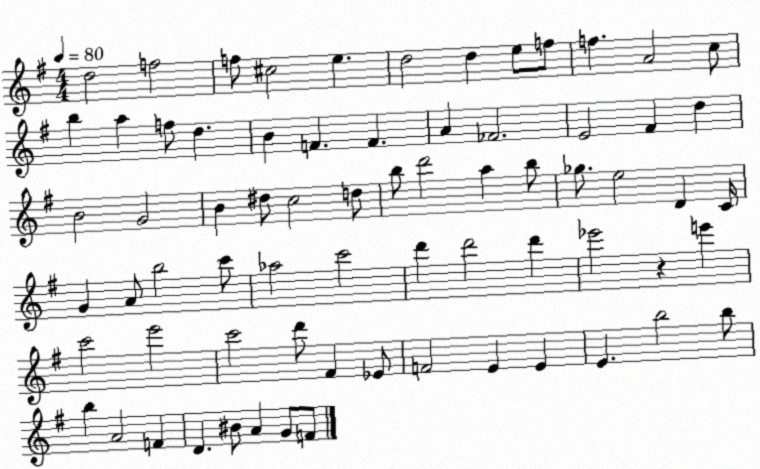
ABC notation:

X:1
T:
M:4/4
L:1/8
Q:1/4=80
K:G
d4 =f4 | =f ^c4 e3 | d4 d2 e =f | =f3 A4 c |
b2 a2 =f d3 | B2 =F3 =F3 | A2 _F6 | E4 F2 d2 |
B4 G4 | B2 ^d c4 =d | b d'4 a2 b | _g3/2 e4 D2 C/2 |
G2 A b4 c' | _a4 c'4 | d'2 d'4 d'2 | _e'4 z2 =e'2 |
c'4 e'4 | c'4 d' F2 _E | =F4 E2 E2 | E3 b4 b |
b2 A4 =F2 | D3 ^B A2 G =F |]